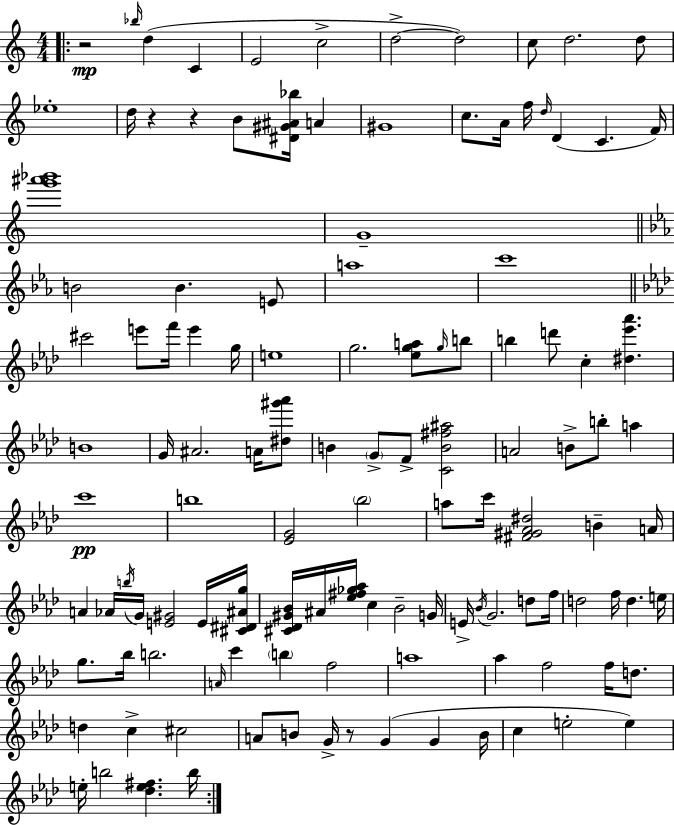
X:1
T:
M:4/4
L:1/8
K:Am
|: !mp!z4 {_b/2} (d2 C2 | E4 !accent!c4 | !accent!d4- d4) | c d6 d |
._e8 | d/2 z2 z2 B [^D^G^A_b]/2 =A2 | ^G8 | c3/2 A/2 f/2 {d/2} (D2 C3 F/2) |
[g'^a'_b']8 | !tenuto!G8 ||
K:Cm
=B4 =B3 =E | =a8 | c'8 ||
K:Fm
^c'4 =e' f'/2 =e'2 g/2 | =e8 | g6 [eg=a] {g/2} =b | =b2 =d' .c2 [^de'a']3 |
=B8 | G/2 ^A6 =A/2 [^d^g'_a'] | =B2 !accent!G !accent!F [C=B^f^a]4 | =A4 !accent!=B .=b =a2 |
!pp!c'8 | =b8 | [EG]4 b4 | =a c'/2 [^F^G_A^d]4 !tenuto!=B2 =A/2 |
=A2 _A/2 {/=b/2} G/2 [=E^G]4 =E/2 [^C^D^A=g]/2 | [^CD^GB]/2 ^A/2 [e^f_g_a]/2 =c2 !tenuto!B4 =G/2 | !accent!=E/2 {/B/2} G6 =d f/2 | =d4 f/2 =d3 =e/2 |
g3/2 b/2 =b6 | {=A/2} c'2 =b2 f4 | =a8 | a2 f4 f/2 =d3/2 |
=d2 !accent!c2 ^c4 | =A =B !accent!G/2 z (G2 G2 =B/2 | c2 .=e4 =e2) | .=e/2 =b4 [d=e^f]3 =b/2 :|